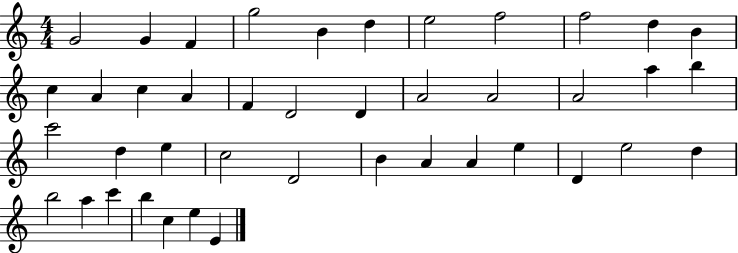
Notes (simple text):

G4/h G4/q F4/q G5/h B4/q D5/q E5/h F5/h F5/h D5/q B4/q C5/q A4/q C5/q A4/q F4/q D4/h D4/q A4/h A4/h A4/h A5/q B5/q C6/h D5/q E5/q C5/h D4/h B4/q A4/q A4/q E5/q D4/q E5/h D5/q B5/h A5/q C6/q B5/q C5/q E5/q E4/q